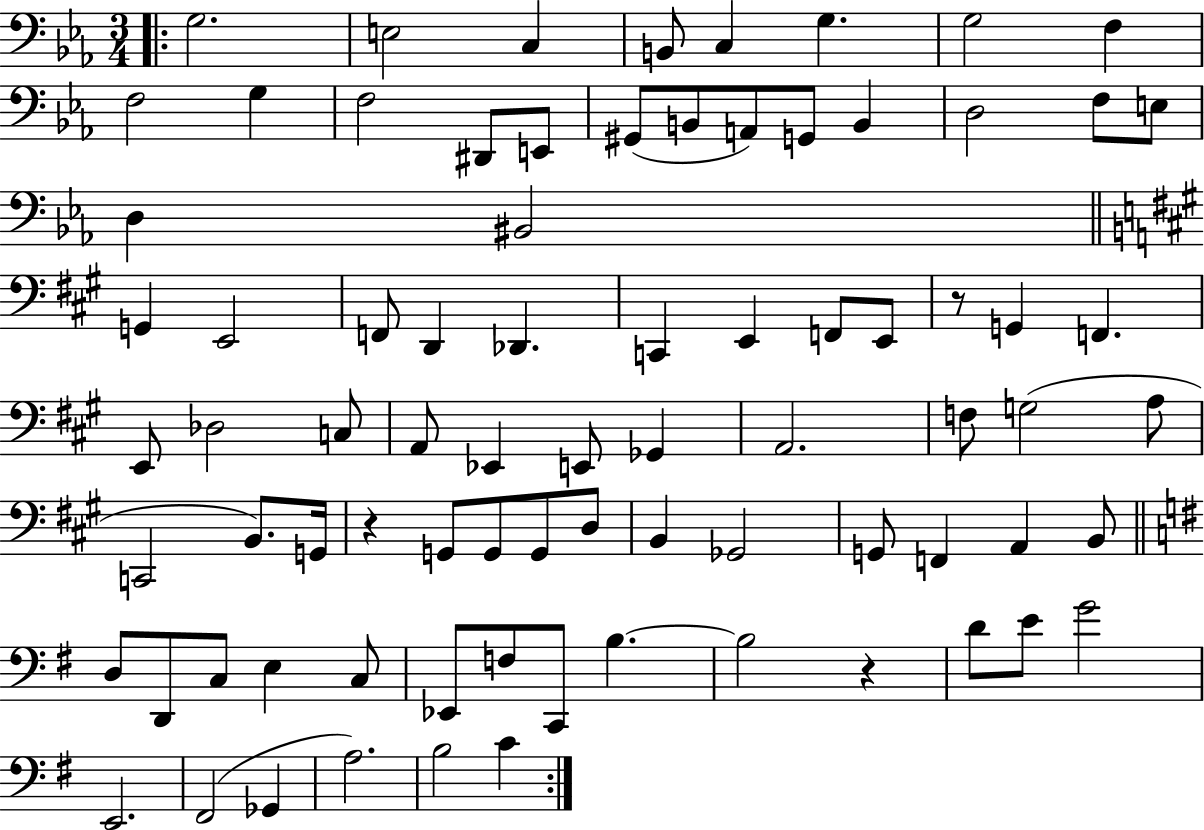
G3/h. E3/h C3/q B2/e C3/q G3/q. G3/h F3/q F3/h G3/q F3/h D#2/e E2/e G#2/e B2/e A2/e G2/e B2/q D3/h F3/e E3/e D3/q B#2/h G2/q E2/h F2/e D2/q Db2/q. C2/q E2/q F2/e E2/e R/e G2/q F2/q. E2/e Db3/h C3/e A2/e Eb2/q E2/e Gb2/q A2/h. F3/e G3/h A3/e C2/h B2/e. G2/s R/q G2/e G2/e G2/e D3/e B2/q Gb2/h G2/e F2/q A2/q B2/e D3/e D2/e C3/e E3/q C3/e Eb2/e F3/e C2/e B3/q. B3/h R/q D4/e E4/e G4/h E2/h. F#2/h Gb2/q A3/h. B3/h C4/q